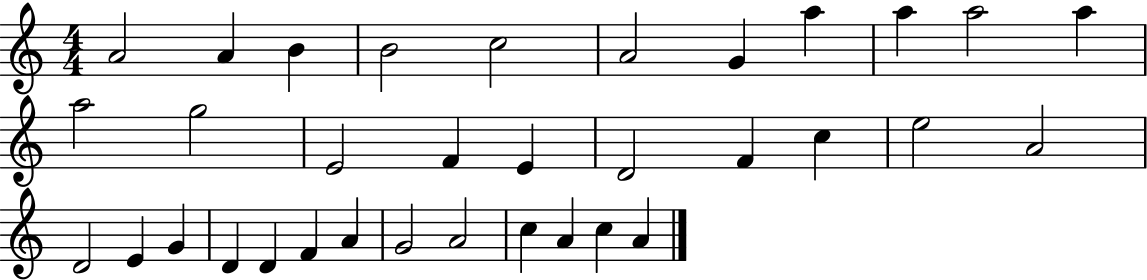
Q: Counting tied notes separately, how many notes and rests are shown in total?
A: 34